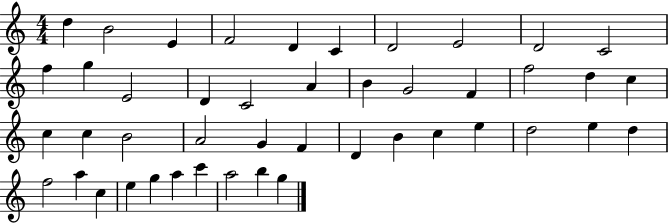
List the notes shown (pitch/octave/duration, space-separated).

D5/q B4/h E4/q F4/h D4/q C4/q D4/h E4/h D4/h C4/h F5/q G5/q E4/h D4/q C4/h A4/q B4/q G4/h F4/q F5/h D5/q C5/q C5/q C5/q B4/h A4/h G4/q F4/q D4/q B4/q C5/q E5/q D5/h E5/q D5/q F5/h A5/q C5/q E5/q G5/q A5/q C6/q A5/h B5/q G5/q